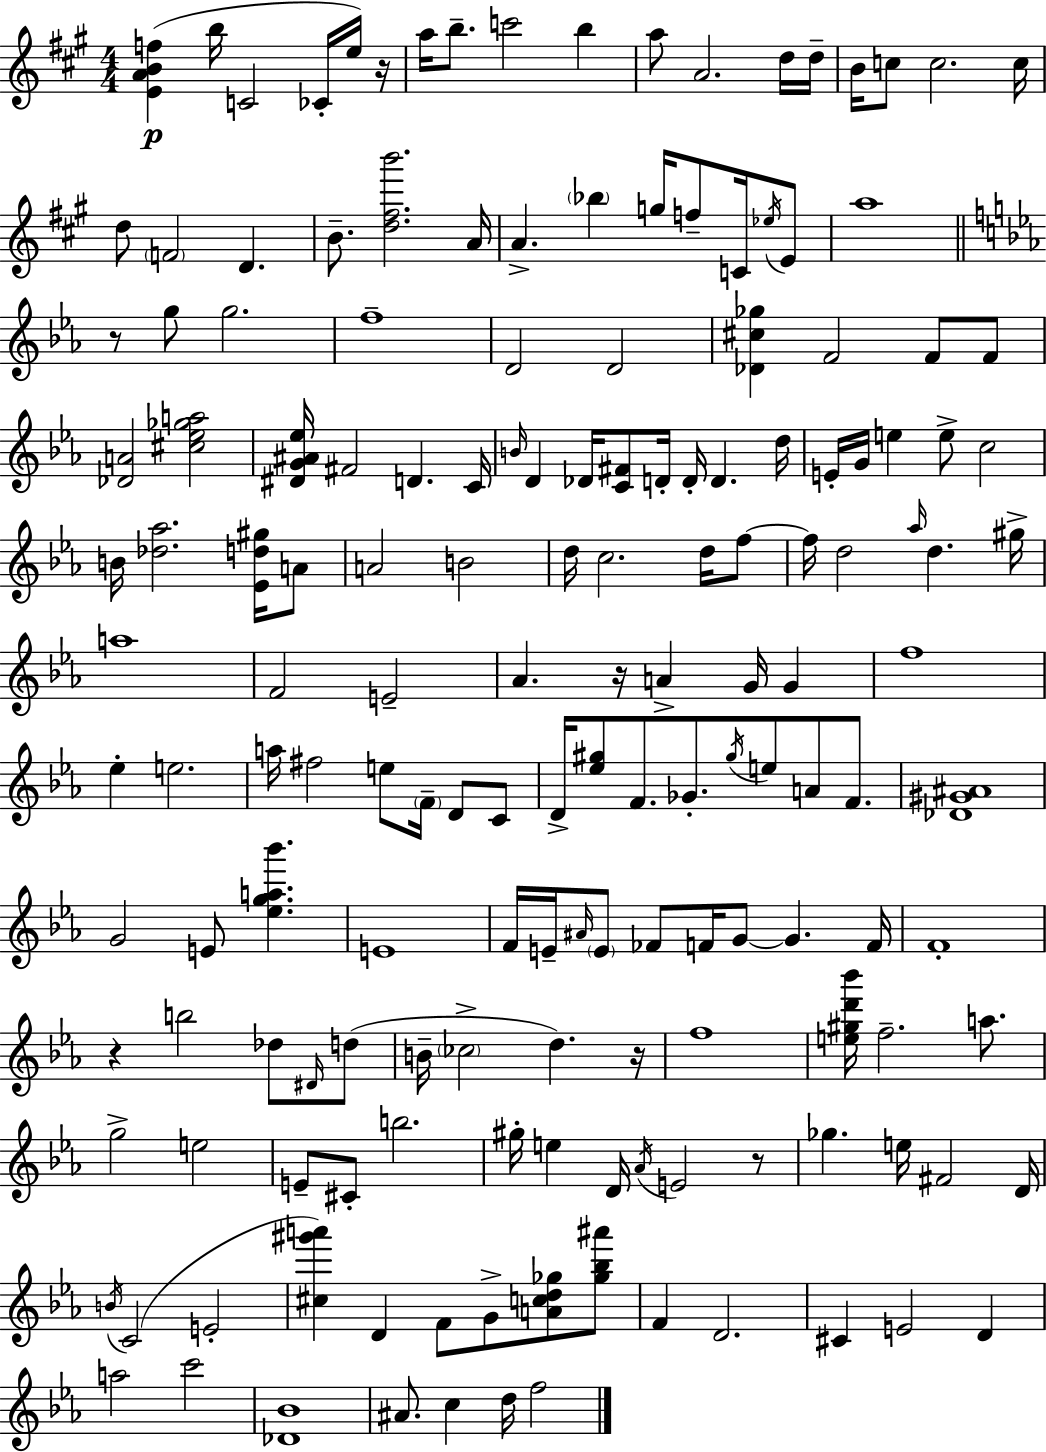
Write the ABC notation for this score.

X:1
T:
M:4/4
L:1/8
K:A
(!p![EAB=f]2 b/2 =C4 ._C/2 e/2) z/2 | a/2 !tenuto!b3/2 =c'4 b2 | a A6 d/2 !tenuto!d/2 | B/2 =c =c6 =c/2 |
d =F4 D3 | !tenuto!B3/2 [dfb']6 A/2 | !accent!A3 _b2 =g/2 !tenuto!=f =C/2 {/_e/2} =E | a8 ||
K:Eb
z g g6 | !tenuto!f8 | D4 D4 | [_D^c_g]2 F4 F F |
[_D=A]4 [^ce_g=a]4 | [^DG^Ae]/2 ^F4 =D3 C/2 | {=B/2} D2 _D/2 [C^F] .=D/2 .=D/2 =D3 =d/2 | .=E/2 G/2 =e2 !accent!=e c4 |
=B/2 [_da]6 [E=d^g]/2 =A | =A4 =B4 | d/2 c6 d/2 f- | f/2 d4 {a/2} d3 !accent!^g/2 |
=a8 | F4 !tenuto!=E4 | A3 z/2 !accent!=A2 G/2 G2 | f8 |
.e2 =e6 | =a/2 ^f4 =e !tenuto!=F/2 D C | !accent!D/2 [e^g] F3/2 ._G3/2 {/^g/2} =e =A F3/2 | [_D^G^A]8 |
G4 =E [_eg=ab']3 | =E8 | F/2 !tenuto!=E/2 {^A/2} =E _F =F/2 G- G3 =F/2 | .F8 |
z2 =b4 _d {^D/2} (=d | !tenuto!=B/2 !accent!_c4 d3) z/2 | f8 | [=e^gd'b']/2 !tenuto!f6 =a3/2 |
!accent!g4 =e4 | !tenuto!=E .^C =b6 | .^g/2 =e2 D/2 {/A/2} =E4 z | _g3 =e/2 ^F4 D/2 |
{/=B/2} (C4 .=E4 | [^c^g'=a']2) D2 F !accent!=G [=A=cd_g] [_gb^a'] | F2 D6 | ^C2 =E4 D2 |
=a4 c'4 | [_DB]8 | ^A3/2 c2 d/2 f4 |]